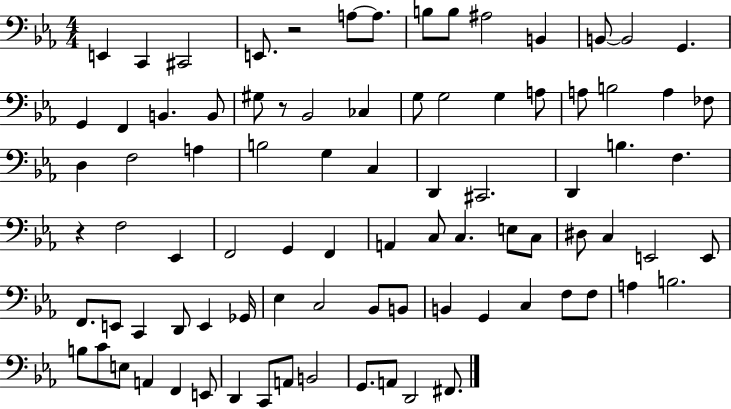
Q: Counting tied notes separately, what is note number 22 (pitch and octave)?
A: G3